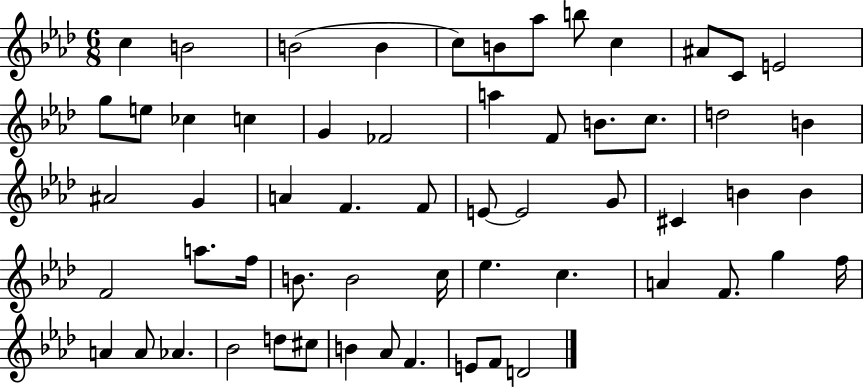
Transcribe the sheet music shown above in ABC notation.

X:1
T:
M:6/8
L:1/8
K:Ab
c2 =B4 | (=B4 =B2 | c) =B a =b c2 | ^A C =E4 |
g =e _c2 =c2 | G2 _F4 | =a2 F =B3/2 c3/2 | =d4 =B2 |
^A4 G2 | =A2 F3 F | =E- =E4 G | ^C2 =B2 =B2 |
F4 =a3/2 f/2 | =B3/2 =B4 c/2 | e3 c3 | =A2 F3/2 g2 f/2 |
=A2 =A _A3 | B4 =d ^c | =B2 A F3 | =E F =D4 |]